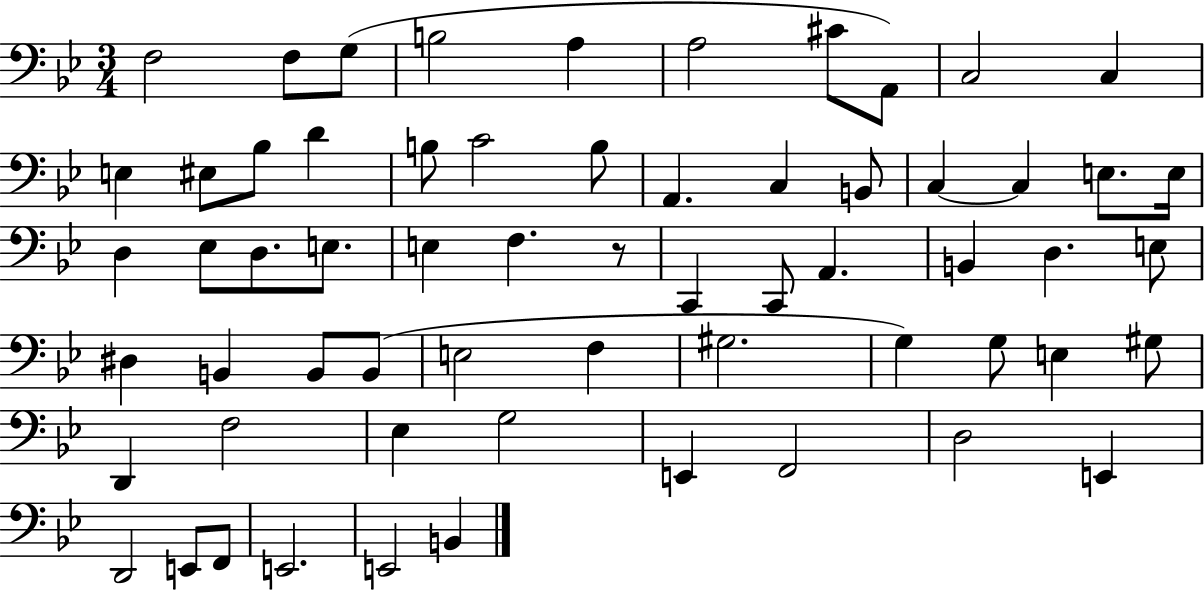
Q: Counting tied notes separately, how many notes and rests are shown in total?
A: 62